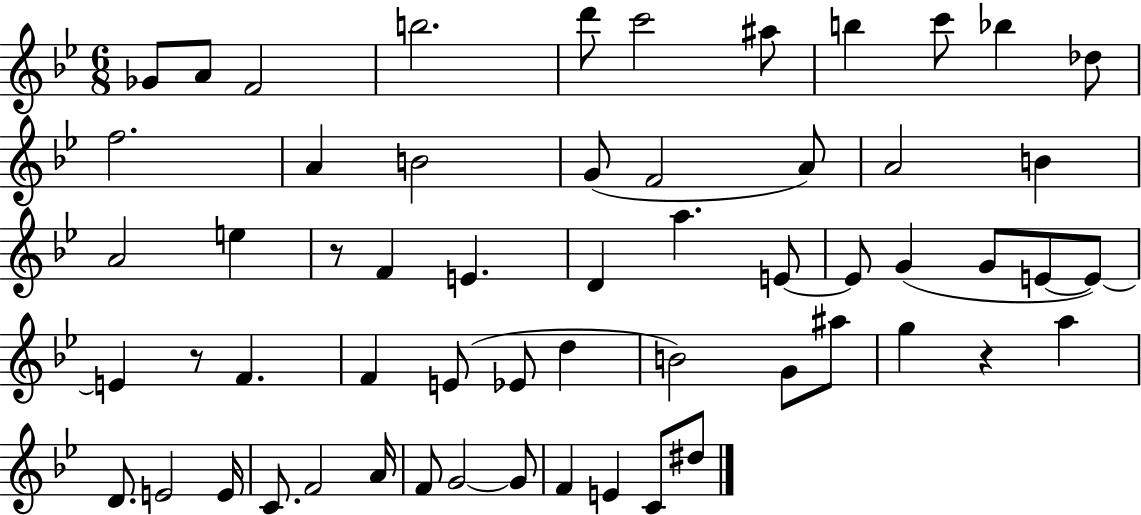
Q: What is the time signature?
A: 6/8